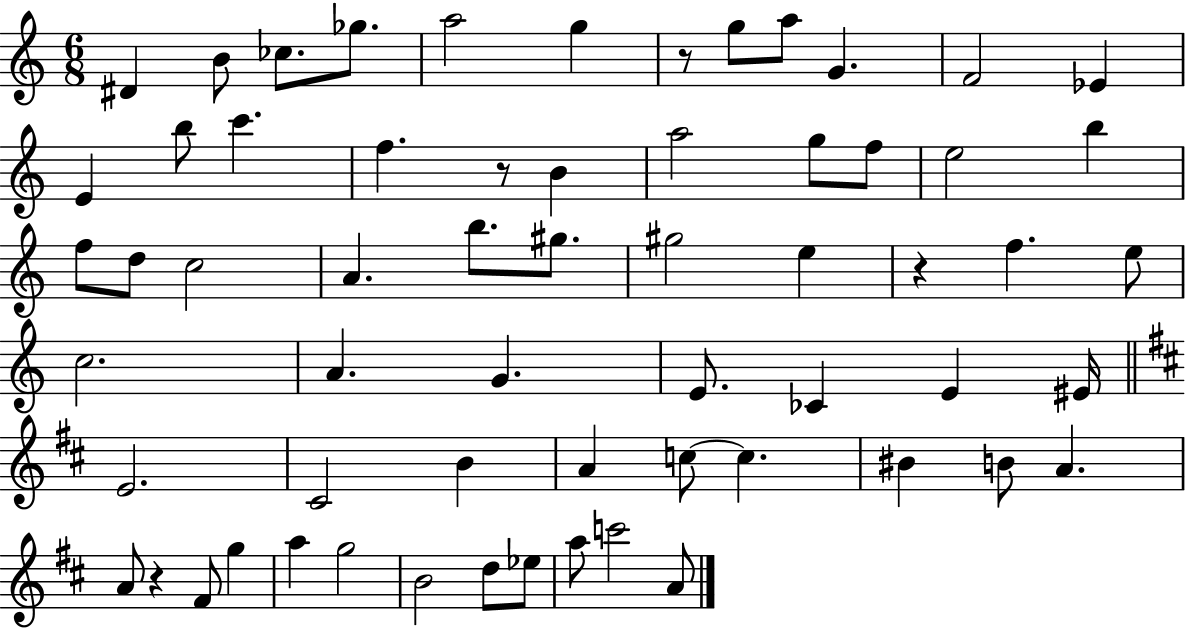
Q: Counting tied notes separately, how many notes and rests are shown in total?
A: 62